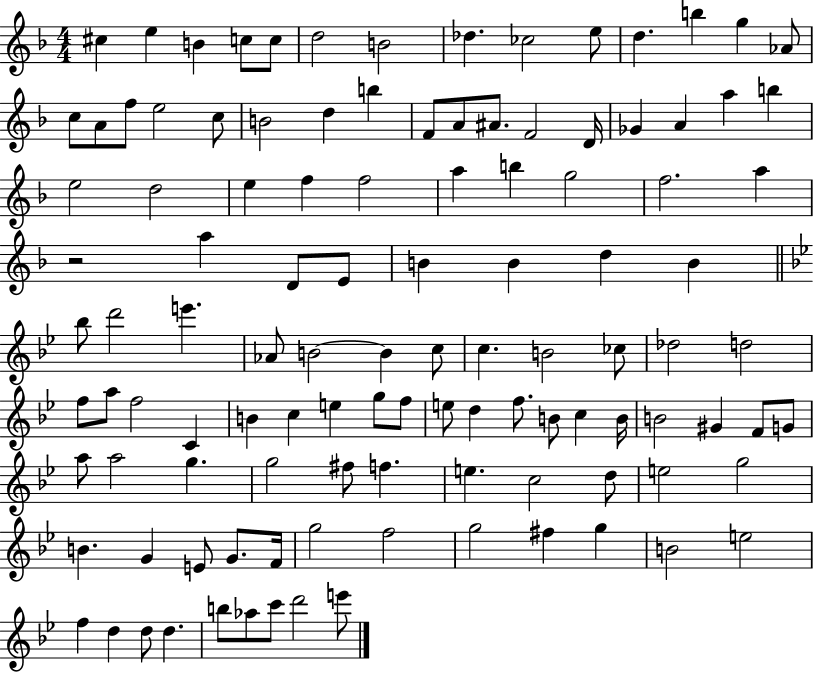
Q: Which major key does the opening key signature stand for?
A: F major